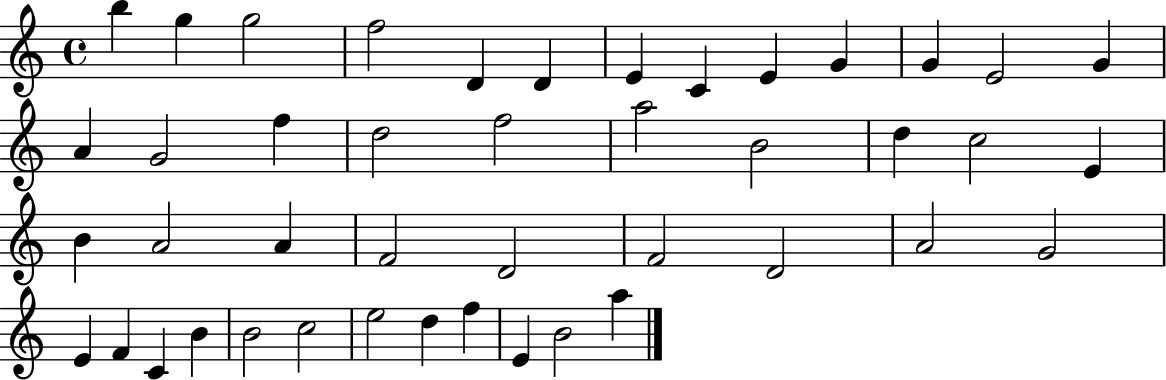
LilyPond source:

{
  \clef treble
  \time 4/4
  \defaultTimeSignature
  \key c \major
  b''4 g''4 g''2 | f''2 d'4 d'4 | e'4 c'4 e'4 g'4 | g'4 e'2 g'4 | \break a'4 g'2 f''4 | d''2 f''2 | a''2 b'2 | d''4 c''2 e'4 | \break b'4 a'2 a'4 | f'2 d'2 | f'2 d'2 | a'2 g'2 | \break e'4 f'4 c'4 b'4 | b'2 c''2 | e''2 d''4 f''4 | e'4 b'2 a''4 | \break \bar "|."
}